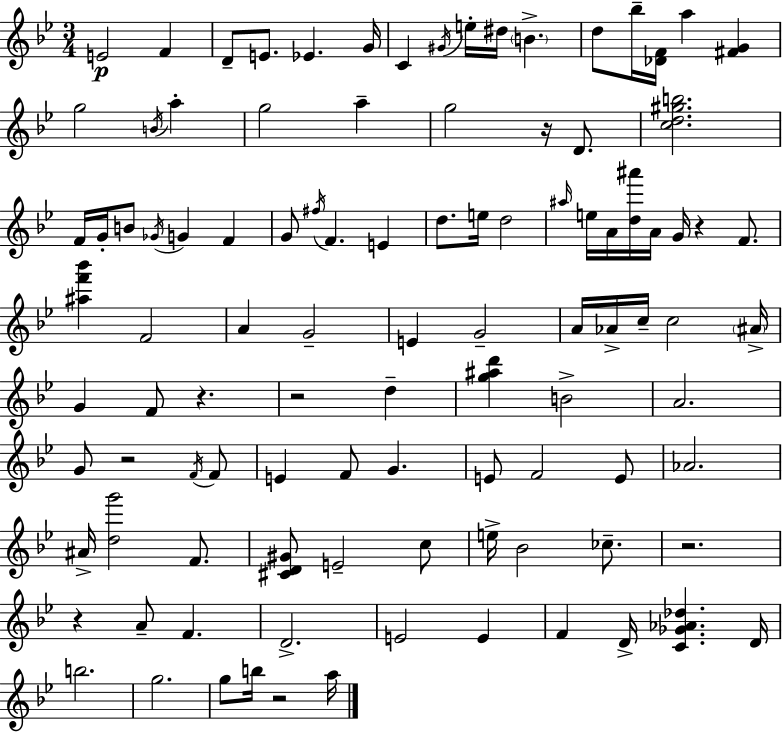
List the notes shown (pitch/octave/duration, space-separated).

E4/h F4/q D4/e E4/e. Eb4/q. G4/s C4/q {G#4/s} E5/s D#5/s B4/q. D5/e Bb5/s [Db4,F4]/s A5/q [F#4,G4]/q G5/h {B4/s} A5/q G5/h A5/q G5/h R/s D4/e. [C5,D5,G#5,B5]/h. F4/s G4/s B4/e {Gb4/s} G4/q F4/q G4/e {F#5/s} F4/q. E4/q D5/e. E5/s D5/h {A#5/s} E5/s A4/s [D5,A#6]/s A4/s G4/s R/q F4/e. [A#5,F6,Bb6]/q F4/h A4/q G4/h E4/q G4/h A4/s Ab4/s C5/s C5/h A#4/s G4/q F4/e R/q. R/h D5/q [G5,A#5,D6]/q B4/h A4/h. G4/e R/h {F4/s} F4/e E4/q F4/e G4/q. E4/e F4/h E4/e Ab4/h. A#4/s [D5,G6]/h F4/e. [C#4,D4,G#4]/e E4/h C5/e E5/s Bb4/h Cb5/e. R/h. R/q A4/e F4/q. D4/h. E4/h E4/q F4/q D4/s [C4,Gb4,Ab4,Db5]/q. D4/s B5/h. G5/h. G5/e B5/s R/h A5/s